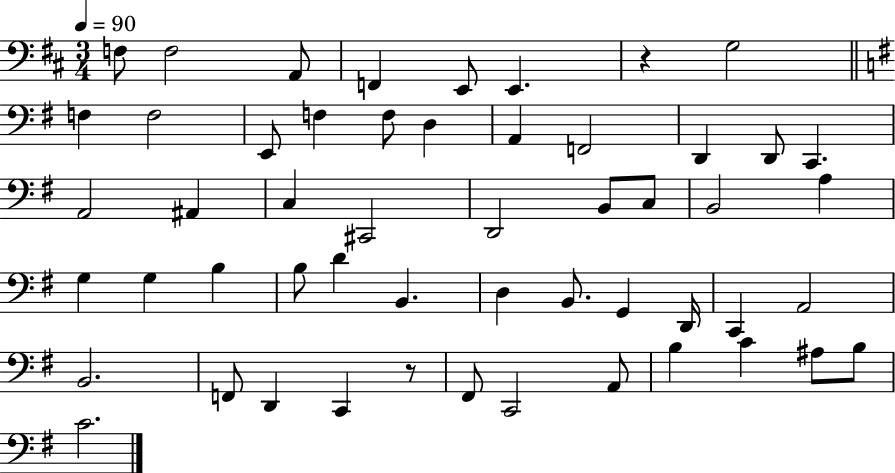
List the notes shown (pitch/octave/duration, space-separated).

F3/e F3/h A2/e F2/q E2/e E2/q. R/q G3/h F3/q F3/h E2/e F3/q F3/e D3/q A2/q F2/h D2/q D2/e C2/q. A2/h A#2/q C3/q C#2/h D2/h B2/e C3/e B2/h A3/q G3/q G3/q B3/q B3/e D4/q B2/q. D3/q B2/e. G2/q D2/s C2/q A2/h B2/h. F2/e D2/q C2/q R/e F#2/e C2/h A2/e B3/q C4/q A#3/e B3/e C4/h.